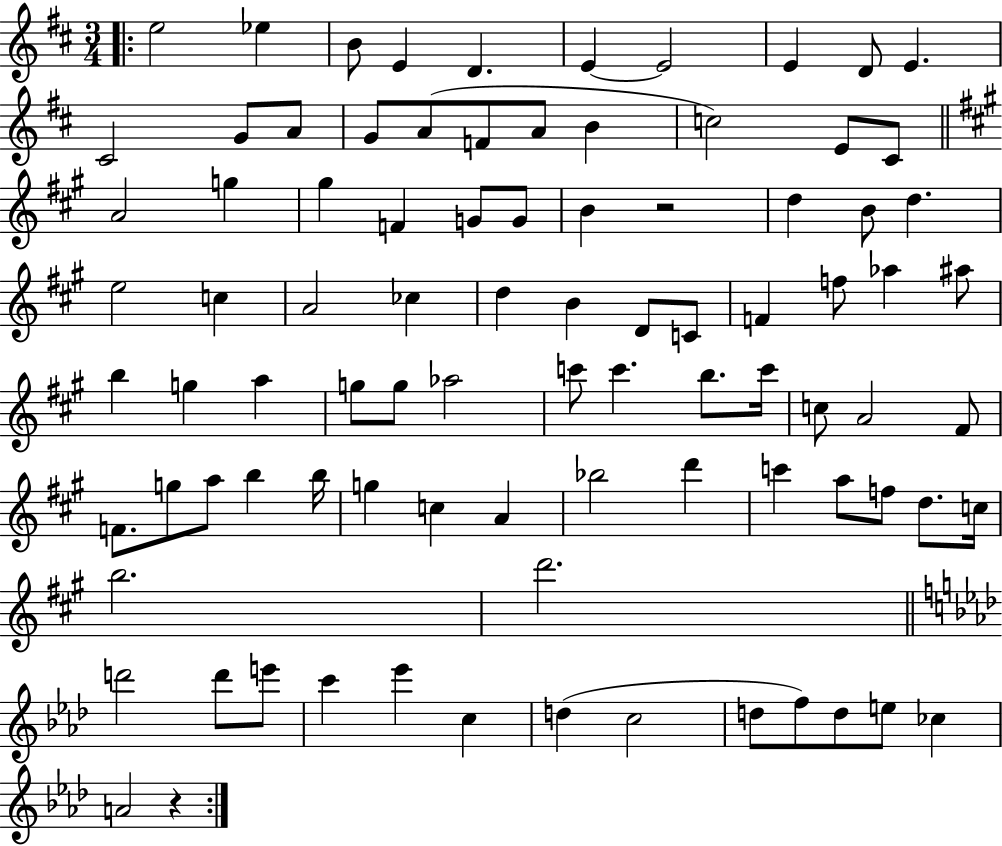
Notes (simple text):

E5/h Eb5/q B4/e E4/q D4/q. E4/q E4/h E4/q D4/e E4/q. C#4/h G4/e A4/e G4/e A4/e F4/e A4/e B4/q C5/h E4/e C#4/e A4/h G5/q G#5/q F4/q G4/e G4/e B4/q R/h D5/q B4/e D5/q. E5/h C5/q A4/h Cb5/q D5/q B4/q D4/e C4/e F4/q F5/e Ab5/q A#5/e B5/q G5/q A5/q G5/e G5/e Ab5/h C6/e C6/q. B5/e. C6/s C5/e A4/h F#4/e F4/e. G5/e A5/e B5/q B5/s G5/q C5/q A4/q Bb5/h D6/q C6/q A5/e F5/e D5/e. C5/s B5/h. D6/h. D6/h D6/e E6/e C6/q Eb6/q C5/q D5/q C5/h D5/e F5/e D5/e E5/e Cb5/q A4/h R/q